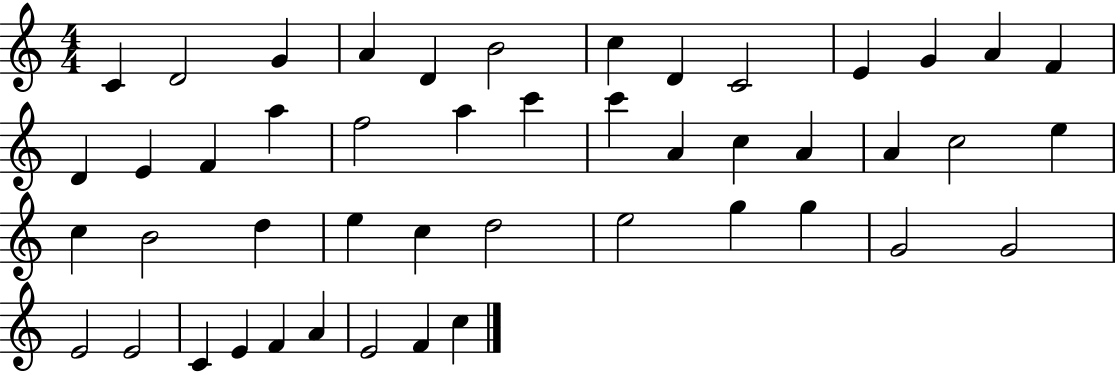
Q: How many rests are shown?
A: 0